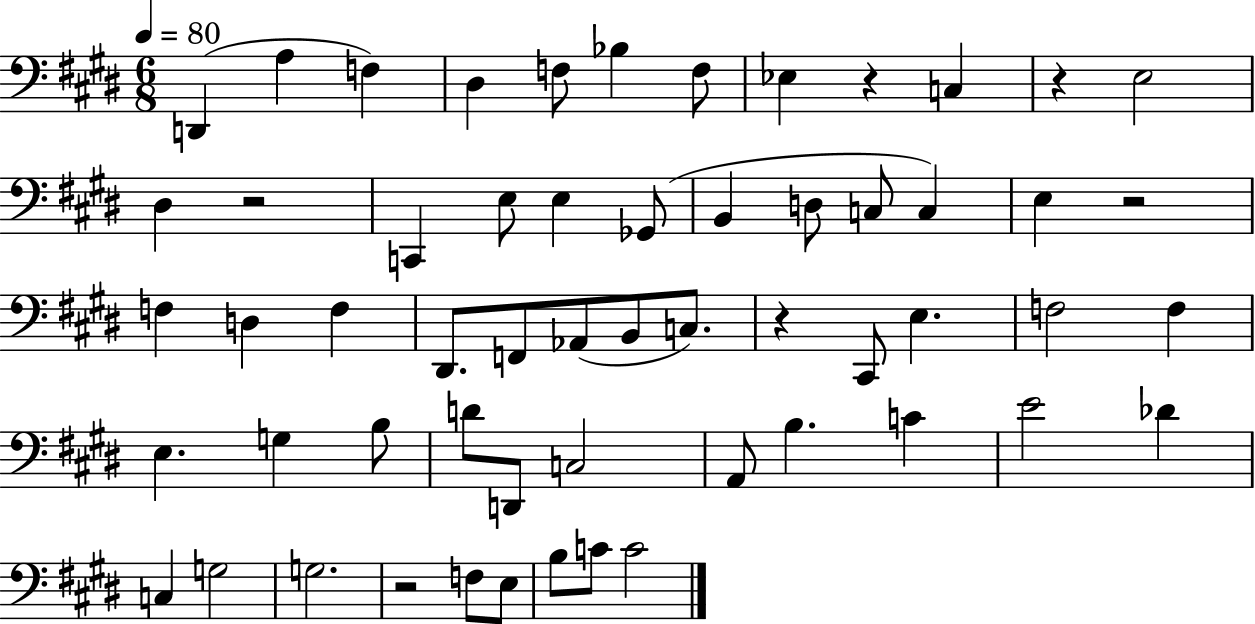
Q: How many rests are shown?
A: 6